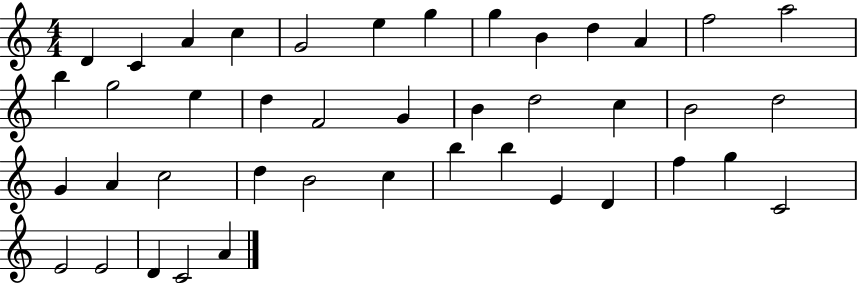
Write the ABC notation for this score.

X:1
T:
M:4/4
L:1/8
K:C
D2 C2 A2 c2 | G4 e2 g2 | g2 B2 d2 A2 | f4 a4 |
b2 g4 e2 | d2 F4 G2 | B2 d4 c2 | B4 d4 |
G2 A2 c4 | d2 B4 c2 | b2 b2 E2 D2 | f2 g2 C4 |
E4 E4 | D2 C4 A2 |]